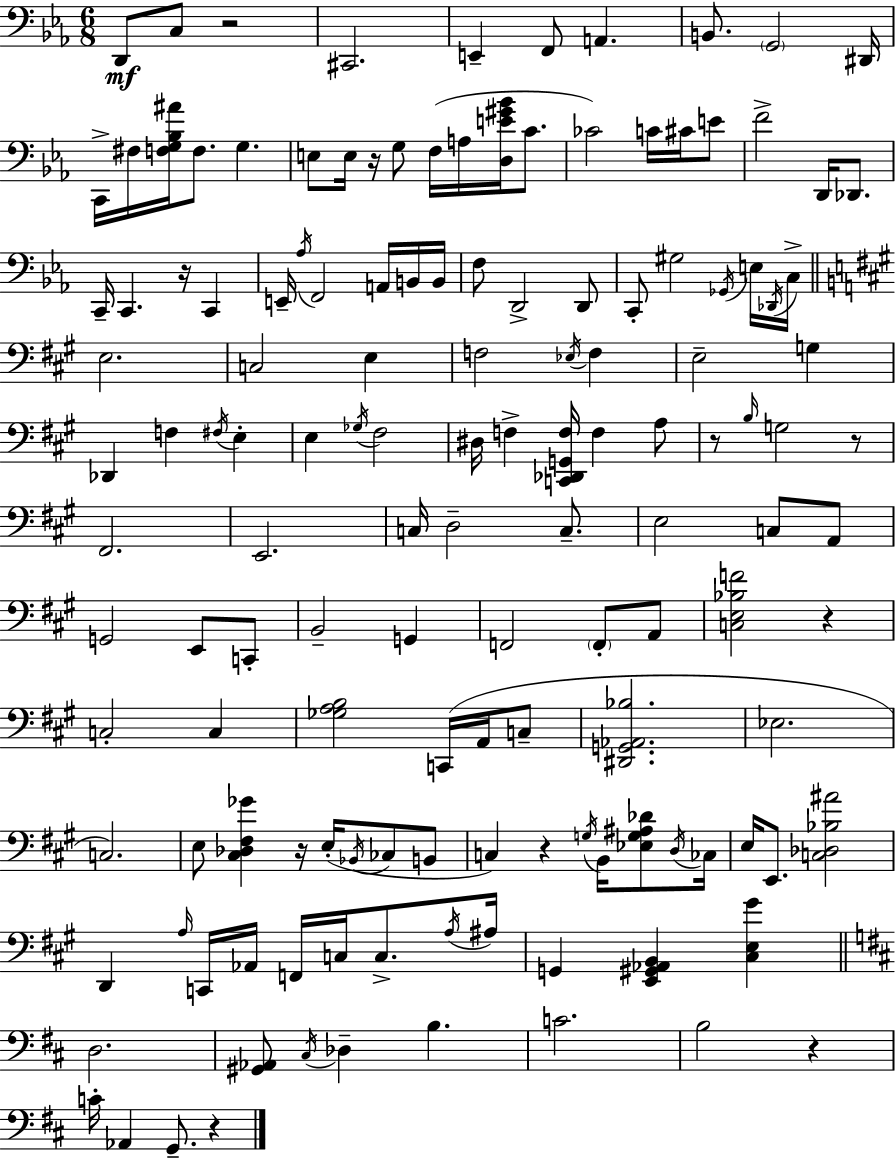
D2/e C3/e R/h C#2/h. E2/q F2/e A2/q. B2/e. G2/h D#2/s C2/s F#3/s [F3,G3,Bb3,A#4]/s F3/e. G3/q. E3/e E3/s R/s G3/e F3/s A3/s [D3,E4,G#4,Bb4]/s C4/e. Cb4/h C4/s C#4/s E4/e F4/h D2/s Db2/e. C2/s C2/q. R/s C2/q E2/s {Ab3/s} F2/h A2/s B2/s B2/s F3/e D2/h D2/e C2/e G#3/h {Gb2/s} E3/s {Db2/s} C3/s E3/h. C3/h E3/q F3/h {Eb3/s} F3/q E3/h G3/q Db2/q F3/q {F#3/s} E3/q E3/q {Gb3/s} F#3/h D#3/s F3/q [C2,Db2,G2,F3]/s F3/q A3/e R/e {B3/s} G3/h R/e F#2/h. E2/h. C3/s D3/h C3/e. E3/h C3/e A2/e G2/h E2/e C2/e B2/h G2/q F2/h F2/e A2/e [C3,E3,Bb3,F4]/h R/q C3/h C3/q [Gb3,A3,B3]/h C2/s A2/s C3/e [D#2,G2,Ab2,Bb3]/h. Eb3/h. C3/h. E3/e [C#3,Db3,F#3,Gb4]/q R/s E3/s {Bb2/s} Cb3/e B2/e C3/q R/q {G3/s} B2/s [Eb3,G3,A#3,Db4]/e {D3/s} Cb3/s E3/s E2/e. [C3,Db3,Bb3,A#4]/h D2/q {A3/s} C2/s Ab2/s F2/s C3/s C3/e. {A3/s} A#3/s G2/q [E2,G#2,Ab2,B2]/q [C#3,E3,G#4]/q D3/h. [G#2,Ab2]/e {C#3/s} Db3/q B3/q. C4/h. B3/h R/q C4/s Ab2/q G2/e. R/q